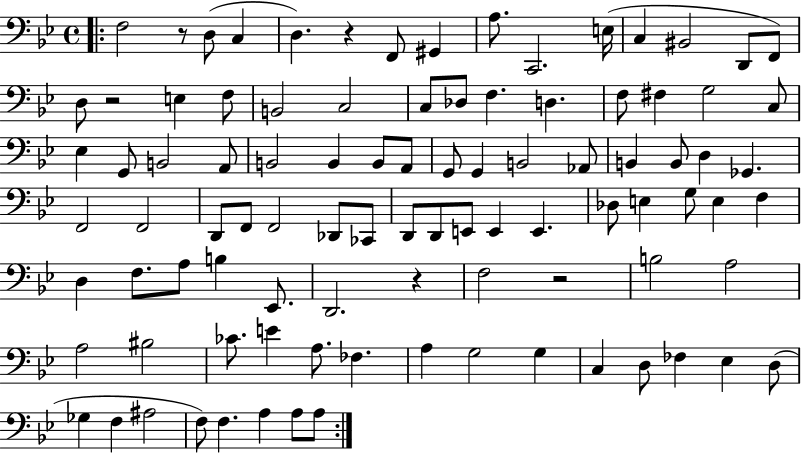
{
  \clef bass
  \time 4/4
  \defaultTimeSignature
  \key bes \major
  \repeat volta 2 { \bar ".|:" f2 r8 d8( c4 | d4.) r4 f,8 gis,4 | a8. c,2. e16( | c4 bis,2 d,8 f,8) | \break d8 r2 e4 f8 | b,2 c2 | c8 des8 f4. d4. | f8 fis4 g2 c8 | \break ees4 g,8 b,2 a,8 | b,2 b,4 b,8 a,8 | g,8 g,4 b,2 aes,8 | b,4 b,8 d4 ges,4. | \break f,2 f,2 | d,8 f,8 f,2 des,8 ces,8 | d,8 d,8 e,8 e,4 e,4. | des8 e4 g8 e4 f4 | \break d4 f8. a8 b4 ees,8. | d,2. r4 | f2 r2 | b2 a2 | \break a2 bis2 | ces'8. e'4 a8. fes4. | a4 g2 g4 | c4 d8 fes4 ees4 d8( | \break ges4 f4 ais2 | f8) f4. a4 a8 a8 | }
}